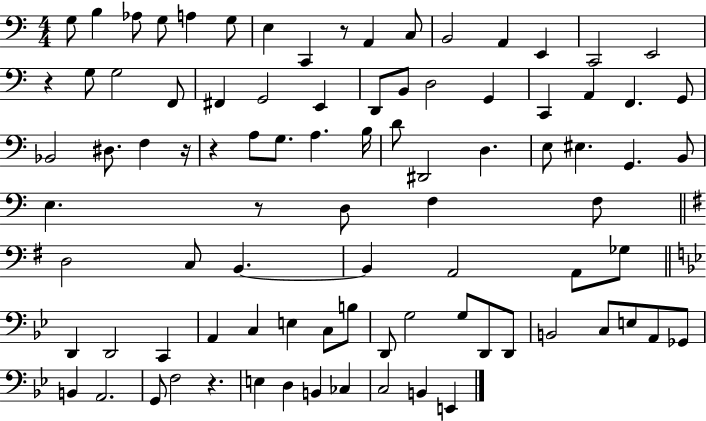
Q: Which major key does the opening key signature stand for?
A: C major